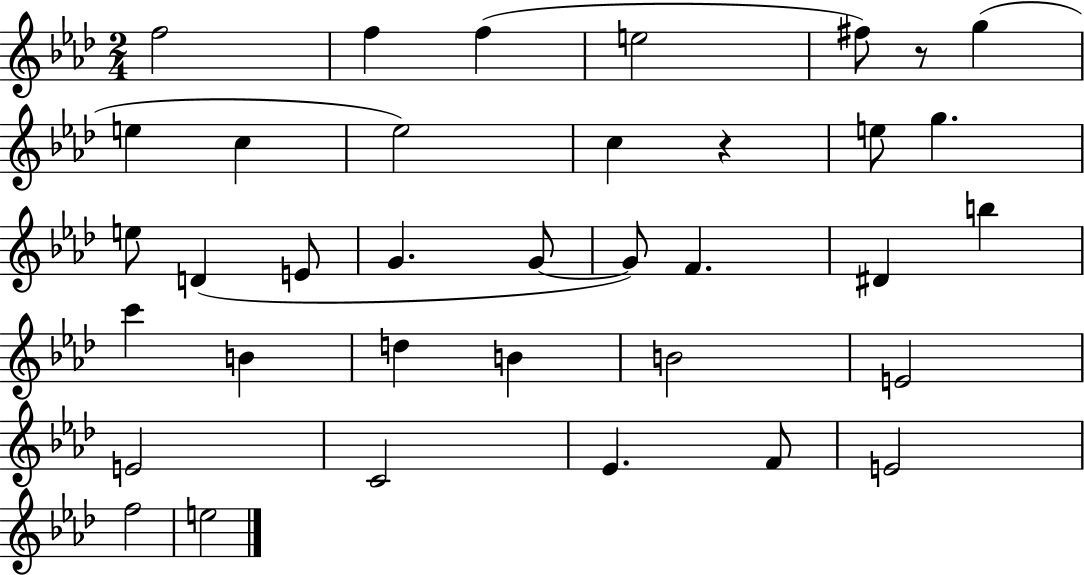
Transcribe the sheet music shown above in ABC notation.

X:1
T:
M:2/4
L:1/8
K:Ab
f4 | f2 (f2 | =e4 | ^f) z (g2 |
=e2 c2 | e4) | c2 z2 | =e g3 |
=e (=D2 =E | G3 G- | G) F3 | ^D2 =b2 |
c'2 =B2 | =d2 =B2 | =B4 | =E4 |
=E4 | C4 | E3 F | =E4 |
f4 | =e4 |]